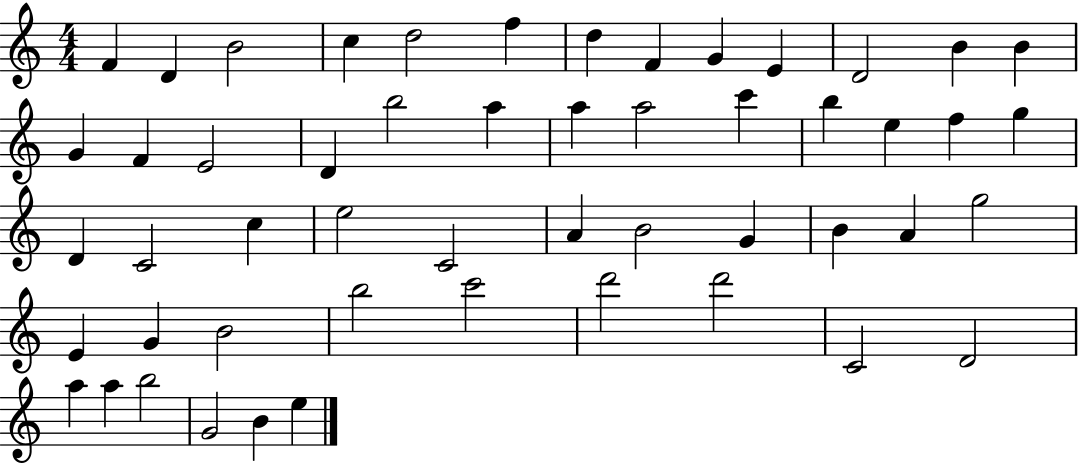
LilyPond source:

{
  \clef treble
  \numericTimeSignature
  \time 4/4
  \key c \major
  f'4 d'4 b'2 | c''4 d''2 f''4 | d''4 f'4 g'4 e'4 | d'2 b'4 b'4 | \break g'4 f'4 e'2 | d'4 b''2 a''4 | a''4 a''2 c'''4 | b''4 e''4 f''4 g''4 | \break d'4 c'2 c''4 | e''2 c'2 | a'4 b'2 g'4 | b'4 a'4 g''2 | \break e'4 g'4 b'2 | b''2 c'''2 | d'''2 d'''2 | c'2 d'2 | \break a''4 a''4 b''2 | g'2 b'4 e''4 | \bar "|."
}